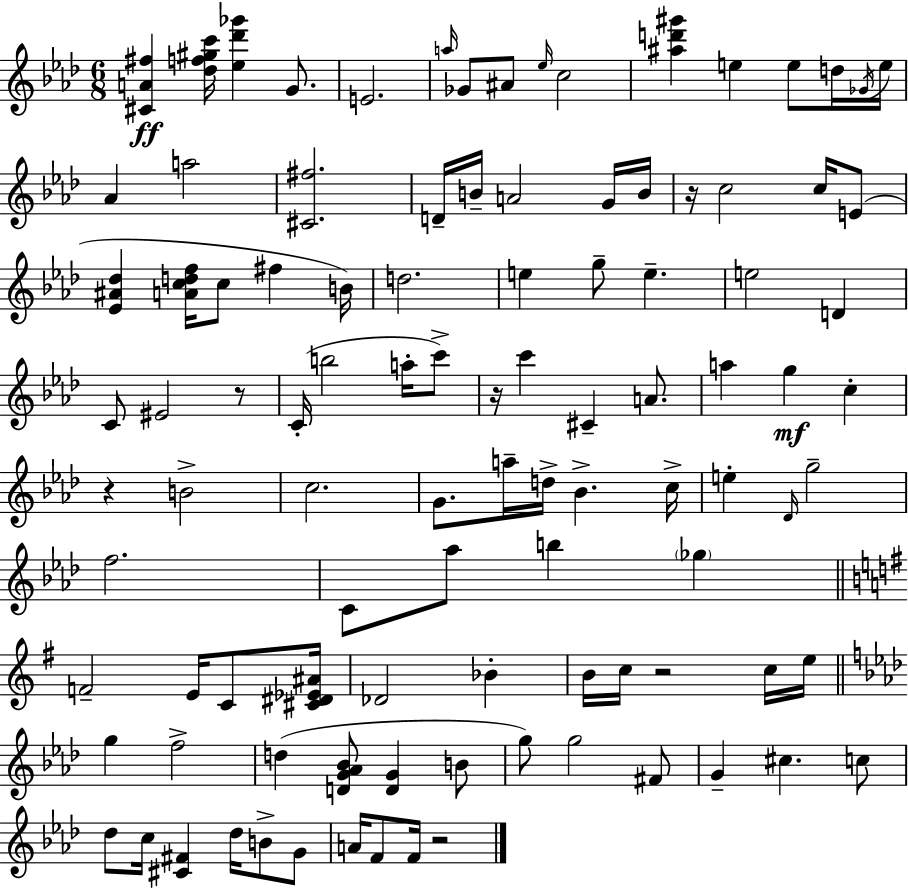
[C#4,A4,F#5]/q [Db5,F5,G#5,C6]/s [Eb5,Db6,Gb6]/q G4/e. E4/h. {A5/s} Gb4/e A#4/e {Eb5/s} C5/h [A#5,D6,G#6]/q E5/q E5/e D5/s {Gb4/s} E5/s Ab4/q A5/h [C#4,F#5]/h. D4/s B4/s A4/h G4/s B4/s R/s C5/h C5/s E4/e [Eb4,A#4,Db5]/q [A4,C5,D5,F5]/s C5/e F#5/q B4/s D5/h. E5/q G5/e E5/q. E5/h D4/q C4/e E#4/h R/e C4/s B5/h A5/s C6/e R/s C6/q C#4/q A4/e. A5/q G5/q C5/q R/q B4/h C5/h. G4/e. A5/s D5/s Bb4/q. C5/s E5/q {Db4/s} G5/h F5/h. C4/e Ab5/e B5/q Gb5/q F4/h E4/s C4/e [C#4,D#4,Eb4,A#4]/s Db4/h Bb4/q B4/s C5/s R/h C5/s E5/s G5/q F5/h D5/q [D4,G4,Ab4,Bb4]/e [D4,G4]/q B4/e G5/e G5/h F#4/e G4/q C#5/q. C5/e Db5/e C5/s [C#4,F#4]/q Db5/s B4/e G4/e A4/s F4/e F4/s R/h